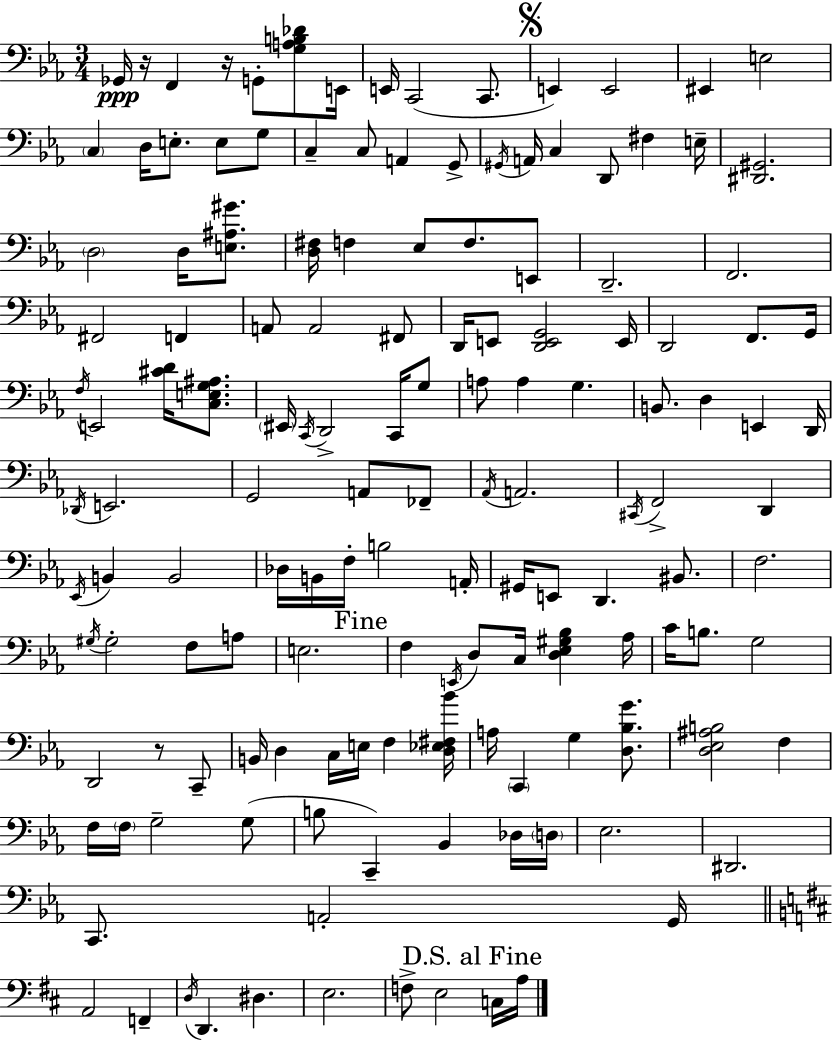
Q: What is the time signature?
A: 3/4